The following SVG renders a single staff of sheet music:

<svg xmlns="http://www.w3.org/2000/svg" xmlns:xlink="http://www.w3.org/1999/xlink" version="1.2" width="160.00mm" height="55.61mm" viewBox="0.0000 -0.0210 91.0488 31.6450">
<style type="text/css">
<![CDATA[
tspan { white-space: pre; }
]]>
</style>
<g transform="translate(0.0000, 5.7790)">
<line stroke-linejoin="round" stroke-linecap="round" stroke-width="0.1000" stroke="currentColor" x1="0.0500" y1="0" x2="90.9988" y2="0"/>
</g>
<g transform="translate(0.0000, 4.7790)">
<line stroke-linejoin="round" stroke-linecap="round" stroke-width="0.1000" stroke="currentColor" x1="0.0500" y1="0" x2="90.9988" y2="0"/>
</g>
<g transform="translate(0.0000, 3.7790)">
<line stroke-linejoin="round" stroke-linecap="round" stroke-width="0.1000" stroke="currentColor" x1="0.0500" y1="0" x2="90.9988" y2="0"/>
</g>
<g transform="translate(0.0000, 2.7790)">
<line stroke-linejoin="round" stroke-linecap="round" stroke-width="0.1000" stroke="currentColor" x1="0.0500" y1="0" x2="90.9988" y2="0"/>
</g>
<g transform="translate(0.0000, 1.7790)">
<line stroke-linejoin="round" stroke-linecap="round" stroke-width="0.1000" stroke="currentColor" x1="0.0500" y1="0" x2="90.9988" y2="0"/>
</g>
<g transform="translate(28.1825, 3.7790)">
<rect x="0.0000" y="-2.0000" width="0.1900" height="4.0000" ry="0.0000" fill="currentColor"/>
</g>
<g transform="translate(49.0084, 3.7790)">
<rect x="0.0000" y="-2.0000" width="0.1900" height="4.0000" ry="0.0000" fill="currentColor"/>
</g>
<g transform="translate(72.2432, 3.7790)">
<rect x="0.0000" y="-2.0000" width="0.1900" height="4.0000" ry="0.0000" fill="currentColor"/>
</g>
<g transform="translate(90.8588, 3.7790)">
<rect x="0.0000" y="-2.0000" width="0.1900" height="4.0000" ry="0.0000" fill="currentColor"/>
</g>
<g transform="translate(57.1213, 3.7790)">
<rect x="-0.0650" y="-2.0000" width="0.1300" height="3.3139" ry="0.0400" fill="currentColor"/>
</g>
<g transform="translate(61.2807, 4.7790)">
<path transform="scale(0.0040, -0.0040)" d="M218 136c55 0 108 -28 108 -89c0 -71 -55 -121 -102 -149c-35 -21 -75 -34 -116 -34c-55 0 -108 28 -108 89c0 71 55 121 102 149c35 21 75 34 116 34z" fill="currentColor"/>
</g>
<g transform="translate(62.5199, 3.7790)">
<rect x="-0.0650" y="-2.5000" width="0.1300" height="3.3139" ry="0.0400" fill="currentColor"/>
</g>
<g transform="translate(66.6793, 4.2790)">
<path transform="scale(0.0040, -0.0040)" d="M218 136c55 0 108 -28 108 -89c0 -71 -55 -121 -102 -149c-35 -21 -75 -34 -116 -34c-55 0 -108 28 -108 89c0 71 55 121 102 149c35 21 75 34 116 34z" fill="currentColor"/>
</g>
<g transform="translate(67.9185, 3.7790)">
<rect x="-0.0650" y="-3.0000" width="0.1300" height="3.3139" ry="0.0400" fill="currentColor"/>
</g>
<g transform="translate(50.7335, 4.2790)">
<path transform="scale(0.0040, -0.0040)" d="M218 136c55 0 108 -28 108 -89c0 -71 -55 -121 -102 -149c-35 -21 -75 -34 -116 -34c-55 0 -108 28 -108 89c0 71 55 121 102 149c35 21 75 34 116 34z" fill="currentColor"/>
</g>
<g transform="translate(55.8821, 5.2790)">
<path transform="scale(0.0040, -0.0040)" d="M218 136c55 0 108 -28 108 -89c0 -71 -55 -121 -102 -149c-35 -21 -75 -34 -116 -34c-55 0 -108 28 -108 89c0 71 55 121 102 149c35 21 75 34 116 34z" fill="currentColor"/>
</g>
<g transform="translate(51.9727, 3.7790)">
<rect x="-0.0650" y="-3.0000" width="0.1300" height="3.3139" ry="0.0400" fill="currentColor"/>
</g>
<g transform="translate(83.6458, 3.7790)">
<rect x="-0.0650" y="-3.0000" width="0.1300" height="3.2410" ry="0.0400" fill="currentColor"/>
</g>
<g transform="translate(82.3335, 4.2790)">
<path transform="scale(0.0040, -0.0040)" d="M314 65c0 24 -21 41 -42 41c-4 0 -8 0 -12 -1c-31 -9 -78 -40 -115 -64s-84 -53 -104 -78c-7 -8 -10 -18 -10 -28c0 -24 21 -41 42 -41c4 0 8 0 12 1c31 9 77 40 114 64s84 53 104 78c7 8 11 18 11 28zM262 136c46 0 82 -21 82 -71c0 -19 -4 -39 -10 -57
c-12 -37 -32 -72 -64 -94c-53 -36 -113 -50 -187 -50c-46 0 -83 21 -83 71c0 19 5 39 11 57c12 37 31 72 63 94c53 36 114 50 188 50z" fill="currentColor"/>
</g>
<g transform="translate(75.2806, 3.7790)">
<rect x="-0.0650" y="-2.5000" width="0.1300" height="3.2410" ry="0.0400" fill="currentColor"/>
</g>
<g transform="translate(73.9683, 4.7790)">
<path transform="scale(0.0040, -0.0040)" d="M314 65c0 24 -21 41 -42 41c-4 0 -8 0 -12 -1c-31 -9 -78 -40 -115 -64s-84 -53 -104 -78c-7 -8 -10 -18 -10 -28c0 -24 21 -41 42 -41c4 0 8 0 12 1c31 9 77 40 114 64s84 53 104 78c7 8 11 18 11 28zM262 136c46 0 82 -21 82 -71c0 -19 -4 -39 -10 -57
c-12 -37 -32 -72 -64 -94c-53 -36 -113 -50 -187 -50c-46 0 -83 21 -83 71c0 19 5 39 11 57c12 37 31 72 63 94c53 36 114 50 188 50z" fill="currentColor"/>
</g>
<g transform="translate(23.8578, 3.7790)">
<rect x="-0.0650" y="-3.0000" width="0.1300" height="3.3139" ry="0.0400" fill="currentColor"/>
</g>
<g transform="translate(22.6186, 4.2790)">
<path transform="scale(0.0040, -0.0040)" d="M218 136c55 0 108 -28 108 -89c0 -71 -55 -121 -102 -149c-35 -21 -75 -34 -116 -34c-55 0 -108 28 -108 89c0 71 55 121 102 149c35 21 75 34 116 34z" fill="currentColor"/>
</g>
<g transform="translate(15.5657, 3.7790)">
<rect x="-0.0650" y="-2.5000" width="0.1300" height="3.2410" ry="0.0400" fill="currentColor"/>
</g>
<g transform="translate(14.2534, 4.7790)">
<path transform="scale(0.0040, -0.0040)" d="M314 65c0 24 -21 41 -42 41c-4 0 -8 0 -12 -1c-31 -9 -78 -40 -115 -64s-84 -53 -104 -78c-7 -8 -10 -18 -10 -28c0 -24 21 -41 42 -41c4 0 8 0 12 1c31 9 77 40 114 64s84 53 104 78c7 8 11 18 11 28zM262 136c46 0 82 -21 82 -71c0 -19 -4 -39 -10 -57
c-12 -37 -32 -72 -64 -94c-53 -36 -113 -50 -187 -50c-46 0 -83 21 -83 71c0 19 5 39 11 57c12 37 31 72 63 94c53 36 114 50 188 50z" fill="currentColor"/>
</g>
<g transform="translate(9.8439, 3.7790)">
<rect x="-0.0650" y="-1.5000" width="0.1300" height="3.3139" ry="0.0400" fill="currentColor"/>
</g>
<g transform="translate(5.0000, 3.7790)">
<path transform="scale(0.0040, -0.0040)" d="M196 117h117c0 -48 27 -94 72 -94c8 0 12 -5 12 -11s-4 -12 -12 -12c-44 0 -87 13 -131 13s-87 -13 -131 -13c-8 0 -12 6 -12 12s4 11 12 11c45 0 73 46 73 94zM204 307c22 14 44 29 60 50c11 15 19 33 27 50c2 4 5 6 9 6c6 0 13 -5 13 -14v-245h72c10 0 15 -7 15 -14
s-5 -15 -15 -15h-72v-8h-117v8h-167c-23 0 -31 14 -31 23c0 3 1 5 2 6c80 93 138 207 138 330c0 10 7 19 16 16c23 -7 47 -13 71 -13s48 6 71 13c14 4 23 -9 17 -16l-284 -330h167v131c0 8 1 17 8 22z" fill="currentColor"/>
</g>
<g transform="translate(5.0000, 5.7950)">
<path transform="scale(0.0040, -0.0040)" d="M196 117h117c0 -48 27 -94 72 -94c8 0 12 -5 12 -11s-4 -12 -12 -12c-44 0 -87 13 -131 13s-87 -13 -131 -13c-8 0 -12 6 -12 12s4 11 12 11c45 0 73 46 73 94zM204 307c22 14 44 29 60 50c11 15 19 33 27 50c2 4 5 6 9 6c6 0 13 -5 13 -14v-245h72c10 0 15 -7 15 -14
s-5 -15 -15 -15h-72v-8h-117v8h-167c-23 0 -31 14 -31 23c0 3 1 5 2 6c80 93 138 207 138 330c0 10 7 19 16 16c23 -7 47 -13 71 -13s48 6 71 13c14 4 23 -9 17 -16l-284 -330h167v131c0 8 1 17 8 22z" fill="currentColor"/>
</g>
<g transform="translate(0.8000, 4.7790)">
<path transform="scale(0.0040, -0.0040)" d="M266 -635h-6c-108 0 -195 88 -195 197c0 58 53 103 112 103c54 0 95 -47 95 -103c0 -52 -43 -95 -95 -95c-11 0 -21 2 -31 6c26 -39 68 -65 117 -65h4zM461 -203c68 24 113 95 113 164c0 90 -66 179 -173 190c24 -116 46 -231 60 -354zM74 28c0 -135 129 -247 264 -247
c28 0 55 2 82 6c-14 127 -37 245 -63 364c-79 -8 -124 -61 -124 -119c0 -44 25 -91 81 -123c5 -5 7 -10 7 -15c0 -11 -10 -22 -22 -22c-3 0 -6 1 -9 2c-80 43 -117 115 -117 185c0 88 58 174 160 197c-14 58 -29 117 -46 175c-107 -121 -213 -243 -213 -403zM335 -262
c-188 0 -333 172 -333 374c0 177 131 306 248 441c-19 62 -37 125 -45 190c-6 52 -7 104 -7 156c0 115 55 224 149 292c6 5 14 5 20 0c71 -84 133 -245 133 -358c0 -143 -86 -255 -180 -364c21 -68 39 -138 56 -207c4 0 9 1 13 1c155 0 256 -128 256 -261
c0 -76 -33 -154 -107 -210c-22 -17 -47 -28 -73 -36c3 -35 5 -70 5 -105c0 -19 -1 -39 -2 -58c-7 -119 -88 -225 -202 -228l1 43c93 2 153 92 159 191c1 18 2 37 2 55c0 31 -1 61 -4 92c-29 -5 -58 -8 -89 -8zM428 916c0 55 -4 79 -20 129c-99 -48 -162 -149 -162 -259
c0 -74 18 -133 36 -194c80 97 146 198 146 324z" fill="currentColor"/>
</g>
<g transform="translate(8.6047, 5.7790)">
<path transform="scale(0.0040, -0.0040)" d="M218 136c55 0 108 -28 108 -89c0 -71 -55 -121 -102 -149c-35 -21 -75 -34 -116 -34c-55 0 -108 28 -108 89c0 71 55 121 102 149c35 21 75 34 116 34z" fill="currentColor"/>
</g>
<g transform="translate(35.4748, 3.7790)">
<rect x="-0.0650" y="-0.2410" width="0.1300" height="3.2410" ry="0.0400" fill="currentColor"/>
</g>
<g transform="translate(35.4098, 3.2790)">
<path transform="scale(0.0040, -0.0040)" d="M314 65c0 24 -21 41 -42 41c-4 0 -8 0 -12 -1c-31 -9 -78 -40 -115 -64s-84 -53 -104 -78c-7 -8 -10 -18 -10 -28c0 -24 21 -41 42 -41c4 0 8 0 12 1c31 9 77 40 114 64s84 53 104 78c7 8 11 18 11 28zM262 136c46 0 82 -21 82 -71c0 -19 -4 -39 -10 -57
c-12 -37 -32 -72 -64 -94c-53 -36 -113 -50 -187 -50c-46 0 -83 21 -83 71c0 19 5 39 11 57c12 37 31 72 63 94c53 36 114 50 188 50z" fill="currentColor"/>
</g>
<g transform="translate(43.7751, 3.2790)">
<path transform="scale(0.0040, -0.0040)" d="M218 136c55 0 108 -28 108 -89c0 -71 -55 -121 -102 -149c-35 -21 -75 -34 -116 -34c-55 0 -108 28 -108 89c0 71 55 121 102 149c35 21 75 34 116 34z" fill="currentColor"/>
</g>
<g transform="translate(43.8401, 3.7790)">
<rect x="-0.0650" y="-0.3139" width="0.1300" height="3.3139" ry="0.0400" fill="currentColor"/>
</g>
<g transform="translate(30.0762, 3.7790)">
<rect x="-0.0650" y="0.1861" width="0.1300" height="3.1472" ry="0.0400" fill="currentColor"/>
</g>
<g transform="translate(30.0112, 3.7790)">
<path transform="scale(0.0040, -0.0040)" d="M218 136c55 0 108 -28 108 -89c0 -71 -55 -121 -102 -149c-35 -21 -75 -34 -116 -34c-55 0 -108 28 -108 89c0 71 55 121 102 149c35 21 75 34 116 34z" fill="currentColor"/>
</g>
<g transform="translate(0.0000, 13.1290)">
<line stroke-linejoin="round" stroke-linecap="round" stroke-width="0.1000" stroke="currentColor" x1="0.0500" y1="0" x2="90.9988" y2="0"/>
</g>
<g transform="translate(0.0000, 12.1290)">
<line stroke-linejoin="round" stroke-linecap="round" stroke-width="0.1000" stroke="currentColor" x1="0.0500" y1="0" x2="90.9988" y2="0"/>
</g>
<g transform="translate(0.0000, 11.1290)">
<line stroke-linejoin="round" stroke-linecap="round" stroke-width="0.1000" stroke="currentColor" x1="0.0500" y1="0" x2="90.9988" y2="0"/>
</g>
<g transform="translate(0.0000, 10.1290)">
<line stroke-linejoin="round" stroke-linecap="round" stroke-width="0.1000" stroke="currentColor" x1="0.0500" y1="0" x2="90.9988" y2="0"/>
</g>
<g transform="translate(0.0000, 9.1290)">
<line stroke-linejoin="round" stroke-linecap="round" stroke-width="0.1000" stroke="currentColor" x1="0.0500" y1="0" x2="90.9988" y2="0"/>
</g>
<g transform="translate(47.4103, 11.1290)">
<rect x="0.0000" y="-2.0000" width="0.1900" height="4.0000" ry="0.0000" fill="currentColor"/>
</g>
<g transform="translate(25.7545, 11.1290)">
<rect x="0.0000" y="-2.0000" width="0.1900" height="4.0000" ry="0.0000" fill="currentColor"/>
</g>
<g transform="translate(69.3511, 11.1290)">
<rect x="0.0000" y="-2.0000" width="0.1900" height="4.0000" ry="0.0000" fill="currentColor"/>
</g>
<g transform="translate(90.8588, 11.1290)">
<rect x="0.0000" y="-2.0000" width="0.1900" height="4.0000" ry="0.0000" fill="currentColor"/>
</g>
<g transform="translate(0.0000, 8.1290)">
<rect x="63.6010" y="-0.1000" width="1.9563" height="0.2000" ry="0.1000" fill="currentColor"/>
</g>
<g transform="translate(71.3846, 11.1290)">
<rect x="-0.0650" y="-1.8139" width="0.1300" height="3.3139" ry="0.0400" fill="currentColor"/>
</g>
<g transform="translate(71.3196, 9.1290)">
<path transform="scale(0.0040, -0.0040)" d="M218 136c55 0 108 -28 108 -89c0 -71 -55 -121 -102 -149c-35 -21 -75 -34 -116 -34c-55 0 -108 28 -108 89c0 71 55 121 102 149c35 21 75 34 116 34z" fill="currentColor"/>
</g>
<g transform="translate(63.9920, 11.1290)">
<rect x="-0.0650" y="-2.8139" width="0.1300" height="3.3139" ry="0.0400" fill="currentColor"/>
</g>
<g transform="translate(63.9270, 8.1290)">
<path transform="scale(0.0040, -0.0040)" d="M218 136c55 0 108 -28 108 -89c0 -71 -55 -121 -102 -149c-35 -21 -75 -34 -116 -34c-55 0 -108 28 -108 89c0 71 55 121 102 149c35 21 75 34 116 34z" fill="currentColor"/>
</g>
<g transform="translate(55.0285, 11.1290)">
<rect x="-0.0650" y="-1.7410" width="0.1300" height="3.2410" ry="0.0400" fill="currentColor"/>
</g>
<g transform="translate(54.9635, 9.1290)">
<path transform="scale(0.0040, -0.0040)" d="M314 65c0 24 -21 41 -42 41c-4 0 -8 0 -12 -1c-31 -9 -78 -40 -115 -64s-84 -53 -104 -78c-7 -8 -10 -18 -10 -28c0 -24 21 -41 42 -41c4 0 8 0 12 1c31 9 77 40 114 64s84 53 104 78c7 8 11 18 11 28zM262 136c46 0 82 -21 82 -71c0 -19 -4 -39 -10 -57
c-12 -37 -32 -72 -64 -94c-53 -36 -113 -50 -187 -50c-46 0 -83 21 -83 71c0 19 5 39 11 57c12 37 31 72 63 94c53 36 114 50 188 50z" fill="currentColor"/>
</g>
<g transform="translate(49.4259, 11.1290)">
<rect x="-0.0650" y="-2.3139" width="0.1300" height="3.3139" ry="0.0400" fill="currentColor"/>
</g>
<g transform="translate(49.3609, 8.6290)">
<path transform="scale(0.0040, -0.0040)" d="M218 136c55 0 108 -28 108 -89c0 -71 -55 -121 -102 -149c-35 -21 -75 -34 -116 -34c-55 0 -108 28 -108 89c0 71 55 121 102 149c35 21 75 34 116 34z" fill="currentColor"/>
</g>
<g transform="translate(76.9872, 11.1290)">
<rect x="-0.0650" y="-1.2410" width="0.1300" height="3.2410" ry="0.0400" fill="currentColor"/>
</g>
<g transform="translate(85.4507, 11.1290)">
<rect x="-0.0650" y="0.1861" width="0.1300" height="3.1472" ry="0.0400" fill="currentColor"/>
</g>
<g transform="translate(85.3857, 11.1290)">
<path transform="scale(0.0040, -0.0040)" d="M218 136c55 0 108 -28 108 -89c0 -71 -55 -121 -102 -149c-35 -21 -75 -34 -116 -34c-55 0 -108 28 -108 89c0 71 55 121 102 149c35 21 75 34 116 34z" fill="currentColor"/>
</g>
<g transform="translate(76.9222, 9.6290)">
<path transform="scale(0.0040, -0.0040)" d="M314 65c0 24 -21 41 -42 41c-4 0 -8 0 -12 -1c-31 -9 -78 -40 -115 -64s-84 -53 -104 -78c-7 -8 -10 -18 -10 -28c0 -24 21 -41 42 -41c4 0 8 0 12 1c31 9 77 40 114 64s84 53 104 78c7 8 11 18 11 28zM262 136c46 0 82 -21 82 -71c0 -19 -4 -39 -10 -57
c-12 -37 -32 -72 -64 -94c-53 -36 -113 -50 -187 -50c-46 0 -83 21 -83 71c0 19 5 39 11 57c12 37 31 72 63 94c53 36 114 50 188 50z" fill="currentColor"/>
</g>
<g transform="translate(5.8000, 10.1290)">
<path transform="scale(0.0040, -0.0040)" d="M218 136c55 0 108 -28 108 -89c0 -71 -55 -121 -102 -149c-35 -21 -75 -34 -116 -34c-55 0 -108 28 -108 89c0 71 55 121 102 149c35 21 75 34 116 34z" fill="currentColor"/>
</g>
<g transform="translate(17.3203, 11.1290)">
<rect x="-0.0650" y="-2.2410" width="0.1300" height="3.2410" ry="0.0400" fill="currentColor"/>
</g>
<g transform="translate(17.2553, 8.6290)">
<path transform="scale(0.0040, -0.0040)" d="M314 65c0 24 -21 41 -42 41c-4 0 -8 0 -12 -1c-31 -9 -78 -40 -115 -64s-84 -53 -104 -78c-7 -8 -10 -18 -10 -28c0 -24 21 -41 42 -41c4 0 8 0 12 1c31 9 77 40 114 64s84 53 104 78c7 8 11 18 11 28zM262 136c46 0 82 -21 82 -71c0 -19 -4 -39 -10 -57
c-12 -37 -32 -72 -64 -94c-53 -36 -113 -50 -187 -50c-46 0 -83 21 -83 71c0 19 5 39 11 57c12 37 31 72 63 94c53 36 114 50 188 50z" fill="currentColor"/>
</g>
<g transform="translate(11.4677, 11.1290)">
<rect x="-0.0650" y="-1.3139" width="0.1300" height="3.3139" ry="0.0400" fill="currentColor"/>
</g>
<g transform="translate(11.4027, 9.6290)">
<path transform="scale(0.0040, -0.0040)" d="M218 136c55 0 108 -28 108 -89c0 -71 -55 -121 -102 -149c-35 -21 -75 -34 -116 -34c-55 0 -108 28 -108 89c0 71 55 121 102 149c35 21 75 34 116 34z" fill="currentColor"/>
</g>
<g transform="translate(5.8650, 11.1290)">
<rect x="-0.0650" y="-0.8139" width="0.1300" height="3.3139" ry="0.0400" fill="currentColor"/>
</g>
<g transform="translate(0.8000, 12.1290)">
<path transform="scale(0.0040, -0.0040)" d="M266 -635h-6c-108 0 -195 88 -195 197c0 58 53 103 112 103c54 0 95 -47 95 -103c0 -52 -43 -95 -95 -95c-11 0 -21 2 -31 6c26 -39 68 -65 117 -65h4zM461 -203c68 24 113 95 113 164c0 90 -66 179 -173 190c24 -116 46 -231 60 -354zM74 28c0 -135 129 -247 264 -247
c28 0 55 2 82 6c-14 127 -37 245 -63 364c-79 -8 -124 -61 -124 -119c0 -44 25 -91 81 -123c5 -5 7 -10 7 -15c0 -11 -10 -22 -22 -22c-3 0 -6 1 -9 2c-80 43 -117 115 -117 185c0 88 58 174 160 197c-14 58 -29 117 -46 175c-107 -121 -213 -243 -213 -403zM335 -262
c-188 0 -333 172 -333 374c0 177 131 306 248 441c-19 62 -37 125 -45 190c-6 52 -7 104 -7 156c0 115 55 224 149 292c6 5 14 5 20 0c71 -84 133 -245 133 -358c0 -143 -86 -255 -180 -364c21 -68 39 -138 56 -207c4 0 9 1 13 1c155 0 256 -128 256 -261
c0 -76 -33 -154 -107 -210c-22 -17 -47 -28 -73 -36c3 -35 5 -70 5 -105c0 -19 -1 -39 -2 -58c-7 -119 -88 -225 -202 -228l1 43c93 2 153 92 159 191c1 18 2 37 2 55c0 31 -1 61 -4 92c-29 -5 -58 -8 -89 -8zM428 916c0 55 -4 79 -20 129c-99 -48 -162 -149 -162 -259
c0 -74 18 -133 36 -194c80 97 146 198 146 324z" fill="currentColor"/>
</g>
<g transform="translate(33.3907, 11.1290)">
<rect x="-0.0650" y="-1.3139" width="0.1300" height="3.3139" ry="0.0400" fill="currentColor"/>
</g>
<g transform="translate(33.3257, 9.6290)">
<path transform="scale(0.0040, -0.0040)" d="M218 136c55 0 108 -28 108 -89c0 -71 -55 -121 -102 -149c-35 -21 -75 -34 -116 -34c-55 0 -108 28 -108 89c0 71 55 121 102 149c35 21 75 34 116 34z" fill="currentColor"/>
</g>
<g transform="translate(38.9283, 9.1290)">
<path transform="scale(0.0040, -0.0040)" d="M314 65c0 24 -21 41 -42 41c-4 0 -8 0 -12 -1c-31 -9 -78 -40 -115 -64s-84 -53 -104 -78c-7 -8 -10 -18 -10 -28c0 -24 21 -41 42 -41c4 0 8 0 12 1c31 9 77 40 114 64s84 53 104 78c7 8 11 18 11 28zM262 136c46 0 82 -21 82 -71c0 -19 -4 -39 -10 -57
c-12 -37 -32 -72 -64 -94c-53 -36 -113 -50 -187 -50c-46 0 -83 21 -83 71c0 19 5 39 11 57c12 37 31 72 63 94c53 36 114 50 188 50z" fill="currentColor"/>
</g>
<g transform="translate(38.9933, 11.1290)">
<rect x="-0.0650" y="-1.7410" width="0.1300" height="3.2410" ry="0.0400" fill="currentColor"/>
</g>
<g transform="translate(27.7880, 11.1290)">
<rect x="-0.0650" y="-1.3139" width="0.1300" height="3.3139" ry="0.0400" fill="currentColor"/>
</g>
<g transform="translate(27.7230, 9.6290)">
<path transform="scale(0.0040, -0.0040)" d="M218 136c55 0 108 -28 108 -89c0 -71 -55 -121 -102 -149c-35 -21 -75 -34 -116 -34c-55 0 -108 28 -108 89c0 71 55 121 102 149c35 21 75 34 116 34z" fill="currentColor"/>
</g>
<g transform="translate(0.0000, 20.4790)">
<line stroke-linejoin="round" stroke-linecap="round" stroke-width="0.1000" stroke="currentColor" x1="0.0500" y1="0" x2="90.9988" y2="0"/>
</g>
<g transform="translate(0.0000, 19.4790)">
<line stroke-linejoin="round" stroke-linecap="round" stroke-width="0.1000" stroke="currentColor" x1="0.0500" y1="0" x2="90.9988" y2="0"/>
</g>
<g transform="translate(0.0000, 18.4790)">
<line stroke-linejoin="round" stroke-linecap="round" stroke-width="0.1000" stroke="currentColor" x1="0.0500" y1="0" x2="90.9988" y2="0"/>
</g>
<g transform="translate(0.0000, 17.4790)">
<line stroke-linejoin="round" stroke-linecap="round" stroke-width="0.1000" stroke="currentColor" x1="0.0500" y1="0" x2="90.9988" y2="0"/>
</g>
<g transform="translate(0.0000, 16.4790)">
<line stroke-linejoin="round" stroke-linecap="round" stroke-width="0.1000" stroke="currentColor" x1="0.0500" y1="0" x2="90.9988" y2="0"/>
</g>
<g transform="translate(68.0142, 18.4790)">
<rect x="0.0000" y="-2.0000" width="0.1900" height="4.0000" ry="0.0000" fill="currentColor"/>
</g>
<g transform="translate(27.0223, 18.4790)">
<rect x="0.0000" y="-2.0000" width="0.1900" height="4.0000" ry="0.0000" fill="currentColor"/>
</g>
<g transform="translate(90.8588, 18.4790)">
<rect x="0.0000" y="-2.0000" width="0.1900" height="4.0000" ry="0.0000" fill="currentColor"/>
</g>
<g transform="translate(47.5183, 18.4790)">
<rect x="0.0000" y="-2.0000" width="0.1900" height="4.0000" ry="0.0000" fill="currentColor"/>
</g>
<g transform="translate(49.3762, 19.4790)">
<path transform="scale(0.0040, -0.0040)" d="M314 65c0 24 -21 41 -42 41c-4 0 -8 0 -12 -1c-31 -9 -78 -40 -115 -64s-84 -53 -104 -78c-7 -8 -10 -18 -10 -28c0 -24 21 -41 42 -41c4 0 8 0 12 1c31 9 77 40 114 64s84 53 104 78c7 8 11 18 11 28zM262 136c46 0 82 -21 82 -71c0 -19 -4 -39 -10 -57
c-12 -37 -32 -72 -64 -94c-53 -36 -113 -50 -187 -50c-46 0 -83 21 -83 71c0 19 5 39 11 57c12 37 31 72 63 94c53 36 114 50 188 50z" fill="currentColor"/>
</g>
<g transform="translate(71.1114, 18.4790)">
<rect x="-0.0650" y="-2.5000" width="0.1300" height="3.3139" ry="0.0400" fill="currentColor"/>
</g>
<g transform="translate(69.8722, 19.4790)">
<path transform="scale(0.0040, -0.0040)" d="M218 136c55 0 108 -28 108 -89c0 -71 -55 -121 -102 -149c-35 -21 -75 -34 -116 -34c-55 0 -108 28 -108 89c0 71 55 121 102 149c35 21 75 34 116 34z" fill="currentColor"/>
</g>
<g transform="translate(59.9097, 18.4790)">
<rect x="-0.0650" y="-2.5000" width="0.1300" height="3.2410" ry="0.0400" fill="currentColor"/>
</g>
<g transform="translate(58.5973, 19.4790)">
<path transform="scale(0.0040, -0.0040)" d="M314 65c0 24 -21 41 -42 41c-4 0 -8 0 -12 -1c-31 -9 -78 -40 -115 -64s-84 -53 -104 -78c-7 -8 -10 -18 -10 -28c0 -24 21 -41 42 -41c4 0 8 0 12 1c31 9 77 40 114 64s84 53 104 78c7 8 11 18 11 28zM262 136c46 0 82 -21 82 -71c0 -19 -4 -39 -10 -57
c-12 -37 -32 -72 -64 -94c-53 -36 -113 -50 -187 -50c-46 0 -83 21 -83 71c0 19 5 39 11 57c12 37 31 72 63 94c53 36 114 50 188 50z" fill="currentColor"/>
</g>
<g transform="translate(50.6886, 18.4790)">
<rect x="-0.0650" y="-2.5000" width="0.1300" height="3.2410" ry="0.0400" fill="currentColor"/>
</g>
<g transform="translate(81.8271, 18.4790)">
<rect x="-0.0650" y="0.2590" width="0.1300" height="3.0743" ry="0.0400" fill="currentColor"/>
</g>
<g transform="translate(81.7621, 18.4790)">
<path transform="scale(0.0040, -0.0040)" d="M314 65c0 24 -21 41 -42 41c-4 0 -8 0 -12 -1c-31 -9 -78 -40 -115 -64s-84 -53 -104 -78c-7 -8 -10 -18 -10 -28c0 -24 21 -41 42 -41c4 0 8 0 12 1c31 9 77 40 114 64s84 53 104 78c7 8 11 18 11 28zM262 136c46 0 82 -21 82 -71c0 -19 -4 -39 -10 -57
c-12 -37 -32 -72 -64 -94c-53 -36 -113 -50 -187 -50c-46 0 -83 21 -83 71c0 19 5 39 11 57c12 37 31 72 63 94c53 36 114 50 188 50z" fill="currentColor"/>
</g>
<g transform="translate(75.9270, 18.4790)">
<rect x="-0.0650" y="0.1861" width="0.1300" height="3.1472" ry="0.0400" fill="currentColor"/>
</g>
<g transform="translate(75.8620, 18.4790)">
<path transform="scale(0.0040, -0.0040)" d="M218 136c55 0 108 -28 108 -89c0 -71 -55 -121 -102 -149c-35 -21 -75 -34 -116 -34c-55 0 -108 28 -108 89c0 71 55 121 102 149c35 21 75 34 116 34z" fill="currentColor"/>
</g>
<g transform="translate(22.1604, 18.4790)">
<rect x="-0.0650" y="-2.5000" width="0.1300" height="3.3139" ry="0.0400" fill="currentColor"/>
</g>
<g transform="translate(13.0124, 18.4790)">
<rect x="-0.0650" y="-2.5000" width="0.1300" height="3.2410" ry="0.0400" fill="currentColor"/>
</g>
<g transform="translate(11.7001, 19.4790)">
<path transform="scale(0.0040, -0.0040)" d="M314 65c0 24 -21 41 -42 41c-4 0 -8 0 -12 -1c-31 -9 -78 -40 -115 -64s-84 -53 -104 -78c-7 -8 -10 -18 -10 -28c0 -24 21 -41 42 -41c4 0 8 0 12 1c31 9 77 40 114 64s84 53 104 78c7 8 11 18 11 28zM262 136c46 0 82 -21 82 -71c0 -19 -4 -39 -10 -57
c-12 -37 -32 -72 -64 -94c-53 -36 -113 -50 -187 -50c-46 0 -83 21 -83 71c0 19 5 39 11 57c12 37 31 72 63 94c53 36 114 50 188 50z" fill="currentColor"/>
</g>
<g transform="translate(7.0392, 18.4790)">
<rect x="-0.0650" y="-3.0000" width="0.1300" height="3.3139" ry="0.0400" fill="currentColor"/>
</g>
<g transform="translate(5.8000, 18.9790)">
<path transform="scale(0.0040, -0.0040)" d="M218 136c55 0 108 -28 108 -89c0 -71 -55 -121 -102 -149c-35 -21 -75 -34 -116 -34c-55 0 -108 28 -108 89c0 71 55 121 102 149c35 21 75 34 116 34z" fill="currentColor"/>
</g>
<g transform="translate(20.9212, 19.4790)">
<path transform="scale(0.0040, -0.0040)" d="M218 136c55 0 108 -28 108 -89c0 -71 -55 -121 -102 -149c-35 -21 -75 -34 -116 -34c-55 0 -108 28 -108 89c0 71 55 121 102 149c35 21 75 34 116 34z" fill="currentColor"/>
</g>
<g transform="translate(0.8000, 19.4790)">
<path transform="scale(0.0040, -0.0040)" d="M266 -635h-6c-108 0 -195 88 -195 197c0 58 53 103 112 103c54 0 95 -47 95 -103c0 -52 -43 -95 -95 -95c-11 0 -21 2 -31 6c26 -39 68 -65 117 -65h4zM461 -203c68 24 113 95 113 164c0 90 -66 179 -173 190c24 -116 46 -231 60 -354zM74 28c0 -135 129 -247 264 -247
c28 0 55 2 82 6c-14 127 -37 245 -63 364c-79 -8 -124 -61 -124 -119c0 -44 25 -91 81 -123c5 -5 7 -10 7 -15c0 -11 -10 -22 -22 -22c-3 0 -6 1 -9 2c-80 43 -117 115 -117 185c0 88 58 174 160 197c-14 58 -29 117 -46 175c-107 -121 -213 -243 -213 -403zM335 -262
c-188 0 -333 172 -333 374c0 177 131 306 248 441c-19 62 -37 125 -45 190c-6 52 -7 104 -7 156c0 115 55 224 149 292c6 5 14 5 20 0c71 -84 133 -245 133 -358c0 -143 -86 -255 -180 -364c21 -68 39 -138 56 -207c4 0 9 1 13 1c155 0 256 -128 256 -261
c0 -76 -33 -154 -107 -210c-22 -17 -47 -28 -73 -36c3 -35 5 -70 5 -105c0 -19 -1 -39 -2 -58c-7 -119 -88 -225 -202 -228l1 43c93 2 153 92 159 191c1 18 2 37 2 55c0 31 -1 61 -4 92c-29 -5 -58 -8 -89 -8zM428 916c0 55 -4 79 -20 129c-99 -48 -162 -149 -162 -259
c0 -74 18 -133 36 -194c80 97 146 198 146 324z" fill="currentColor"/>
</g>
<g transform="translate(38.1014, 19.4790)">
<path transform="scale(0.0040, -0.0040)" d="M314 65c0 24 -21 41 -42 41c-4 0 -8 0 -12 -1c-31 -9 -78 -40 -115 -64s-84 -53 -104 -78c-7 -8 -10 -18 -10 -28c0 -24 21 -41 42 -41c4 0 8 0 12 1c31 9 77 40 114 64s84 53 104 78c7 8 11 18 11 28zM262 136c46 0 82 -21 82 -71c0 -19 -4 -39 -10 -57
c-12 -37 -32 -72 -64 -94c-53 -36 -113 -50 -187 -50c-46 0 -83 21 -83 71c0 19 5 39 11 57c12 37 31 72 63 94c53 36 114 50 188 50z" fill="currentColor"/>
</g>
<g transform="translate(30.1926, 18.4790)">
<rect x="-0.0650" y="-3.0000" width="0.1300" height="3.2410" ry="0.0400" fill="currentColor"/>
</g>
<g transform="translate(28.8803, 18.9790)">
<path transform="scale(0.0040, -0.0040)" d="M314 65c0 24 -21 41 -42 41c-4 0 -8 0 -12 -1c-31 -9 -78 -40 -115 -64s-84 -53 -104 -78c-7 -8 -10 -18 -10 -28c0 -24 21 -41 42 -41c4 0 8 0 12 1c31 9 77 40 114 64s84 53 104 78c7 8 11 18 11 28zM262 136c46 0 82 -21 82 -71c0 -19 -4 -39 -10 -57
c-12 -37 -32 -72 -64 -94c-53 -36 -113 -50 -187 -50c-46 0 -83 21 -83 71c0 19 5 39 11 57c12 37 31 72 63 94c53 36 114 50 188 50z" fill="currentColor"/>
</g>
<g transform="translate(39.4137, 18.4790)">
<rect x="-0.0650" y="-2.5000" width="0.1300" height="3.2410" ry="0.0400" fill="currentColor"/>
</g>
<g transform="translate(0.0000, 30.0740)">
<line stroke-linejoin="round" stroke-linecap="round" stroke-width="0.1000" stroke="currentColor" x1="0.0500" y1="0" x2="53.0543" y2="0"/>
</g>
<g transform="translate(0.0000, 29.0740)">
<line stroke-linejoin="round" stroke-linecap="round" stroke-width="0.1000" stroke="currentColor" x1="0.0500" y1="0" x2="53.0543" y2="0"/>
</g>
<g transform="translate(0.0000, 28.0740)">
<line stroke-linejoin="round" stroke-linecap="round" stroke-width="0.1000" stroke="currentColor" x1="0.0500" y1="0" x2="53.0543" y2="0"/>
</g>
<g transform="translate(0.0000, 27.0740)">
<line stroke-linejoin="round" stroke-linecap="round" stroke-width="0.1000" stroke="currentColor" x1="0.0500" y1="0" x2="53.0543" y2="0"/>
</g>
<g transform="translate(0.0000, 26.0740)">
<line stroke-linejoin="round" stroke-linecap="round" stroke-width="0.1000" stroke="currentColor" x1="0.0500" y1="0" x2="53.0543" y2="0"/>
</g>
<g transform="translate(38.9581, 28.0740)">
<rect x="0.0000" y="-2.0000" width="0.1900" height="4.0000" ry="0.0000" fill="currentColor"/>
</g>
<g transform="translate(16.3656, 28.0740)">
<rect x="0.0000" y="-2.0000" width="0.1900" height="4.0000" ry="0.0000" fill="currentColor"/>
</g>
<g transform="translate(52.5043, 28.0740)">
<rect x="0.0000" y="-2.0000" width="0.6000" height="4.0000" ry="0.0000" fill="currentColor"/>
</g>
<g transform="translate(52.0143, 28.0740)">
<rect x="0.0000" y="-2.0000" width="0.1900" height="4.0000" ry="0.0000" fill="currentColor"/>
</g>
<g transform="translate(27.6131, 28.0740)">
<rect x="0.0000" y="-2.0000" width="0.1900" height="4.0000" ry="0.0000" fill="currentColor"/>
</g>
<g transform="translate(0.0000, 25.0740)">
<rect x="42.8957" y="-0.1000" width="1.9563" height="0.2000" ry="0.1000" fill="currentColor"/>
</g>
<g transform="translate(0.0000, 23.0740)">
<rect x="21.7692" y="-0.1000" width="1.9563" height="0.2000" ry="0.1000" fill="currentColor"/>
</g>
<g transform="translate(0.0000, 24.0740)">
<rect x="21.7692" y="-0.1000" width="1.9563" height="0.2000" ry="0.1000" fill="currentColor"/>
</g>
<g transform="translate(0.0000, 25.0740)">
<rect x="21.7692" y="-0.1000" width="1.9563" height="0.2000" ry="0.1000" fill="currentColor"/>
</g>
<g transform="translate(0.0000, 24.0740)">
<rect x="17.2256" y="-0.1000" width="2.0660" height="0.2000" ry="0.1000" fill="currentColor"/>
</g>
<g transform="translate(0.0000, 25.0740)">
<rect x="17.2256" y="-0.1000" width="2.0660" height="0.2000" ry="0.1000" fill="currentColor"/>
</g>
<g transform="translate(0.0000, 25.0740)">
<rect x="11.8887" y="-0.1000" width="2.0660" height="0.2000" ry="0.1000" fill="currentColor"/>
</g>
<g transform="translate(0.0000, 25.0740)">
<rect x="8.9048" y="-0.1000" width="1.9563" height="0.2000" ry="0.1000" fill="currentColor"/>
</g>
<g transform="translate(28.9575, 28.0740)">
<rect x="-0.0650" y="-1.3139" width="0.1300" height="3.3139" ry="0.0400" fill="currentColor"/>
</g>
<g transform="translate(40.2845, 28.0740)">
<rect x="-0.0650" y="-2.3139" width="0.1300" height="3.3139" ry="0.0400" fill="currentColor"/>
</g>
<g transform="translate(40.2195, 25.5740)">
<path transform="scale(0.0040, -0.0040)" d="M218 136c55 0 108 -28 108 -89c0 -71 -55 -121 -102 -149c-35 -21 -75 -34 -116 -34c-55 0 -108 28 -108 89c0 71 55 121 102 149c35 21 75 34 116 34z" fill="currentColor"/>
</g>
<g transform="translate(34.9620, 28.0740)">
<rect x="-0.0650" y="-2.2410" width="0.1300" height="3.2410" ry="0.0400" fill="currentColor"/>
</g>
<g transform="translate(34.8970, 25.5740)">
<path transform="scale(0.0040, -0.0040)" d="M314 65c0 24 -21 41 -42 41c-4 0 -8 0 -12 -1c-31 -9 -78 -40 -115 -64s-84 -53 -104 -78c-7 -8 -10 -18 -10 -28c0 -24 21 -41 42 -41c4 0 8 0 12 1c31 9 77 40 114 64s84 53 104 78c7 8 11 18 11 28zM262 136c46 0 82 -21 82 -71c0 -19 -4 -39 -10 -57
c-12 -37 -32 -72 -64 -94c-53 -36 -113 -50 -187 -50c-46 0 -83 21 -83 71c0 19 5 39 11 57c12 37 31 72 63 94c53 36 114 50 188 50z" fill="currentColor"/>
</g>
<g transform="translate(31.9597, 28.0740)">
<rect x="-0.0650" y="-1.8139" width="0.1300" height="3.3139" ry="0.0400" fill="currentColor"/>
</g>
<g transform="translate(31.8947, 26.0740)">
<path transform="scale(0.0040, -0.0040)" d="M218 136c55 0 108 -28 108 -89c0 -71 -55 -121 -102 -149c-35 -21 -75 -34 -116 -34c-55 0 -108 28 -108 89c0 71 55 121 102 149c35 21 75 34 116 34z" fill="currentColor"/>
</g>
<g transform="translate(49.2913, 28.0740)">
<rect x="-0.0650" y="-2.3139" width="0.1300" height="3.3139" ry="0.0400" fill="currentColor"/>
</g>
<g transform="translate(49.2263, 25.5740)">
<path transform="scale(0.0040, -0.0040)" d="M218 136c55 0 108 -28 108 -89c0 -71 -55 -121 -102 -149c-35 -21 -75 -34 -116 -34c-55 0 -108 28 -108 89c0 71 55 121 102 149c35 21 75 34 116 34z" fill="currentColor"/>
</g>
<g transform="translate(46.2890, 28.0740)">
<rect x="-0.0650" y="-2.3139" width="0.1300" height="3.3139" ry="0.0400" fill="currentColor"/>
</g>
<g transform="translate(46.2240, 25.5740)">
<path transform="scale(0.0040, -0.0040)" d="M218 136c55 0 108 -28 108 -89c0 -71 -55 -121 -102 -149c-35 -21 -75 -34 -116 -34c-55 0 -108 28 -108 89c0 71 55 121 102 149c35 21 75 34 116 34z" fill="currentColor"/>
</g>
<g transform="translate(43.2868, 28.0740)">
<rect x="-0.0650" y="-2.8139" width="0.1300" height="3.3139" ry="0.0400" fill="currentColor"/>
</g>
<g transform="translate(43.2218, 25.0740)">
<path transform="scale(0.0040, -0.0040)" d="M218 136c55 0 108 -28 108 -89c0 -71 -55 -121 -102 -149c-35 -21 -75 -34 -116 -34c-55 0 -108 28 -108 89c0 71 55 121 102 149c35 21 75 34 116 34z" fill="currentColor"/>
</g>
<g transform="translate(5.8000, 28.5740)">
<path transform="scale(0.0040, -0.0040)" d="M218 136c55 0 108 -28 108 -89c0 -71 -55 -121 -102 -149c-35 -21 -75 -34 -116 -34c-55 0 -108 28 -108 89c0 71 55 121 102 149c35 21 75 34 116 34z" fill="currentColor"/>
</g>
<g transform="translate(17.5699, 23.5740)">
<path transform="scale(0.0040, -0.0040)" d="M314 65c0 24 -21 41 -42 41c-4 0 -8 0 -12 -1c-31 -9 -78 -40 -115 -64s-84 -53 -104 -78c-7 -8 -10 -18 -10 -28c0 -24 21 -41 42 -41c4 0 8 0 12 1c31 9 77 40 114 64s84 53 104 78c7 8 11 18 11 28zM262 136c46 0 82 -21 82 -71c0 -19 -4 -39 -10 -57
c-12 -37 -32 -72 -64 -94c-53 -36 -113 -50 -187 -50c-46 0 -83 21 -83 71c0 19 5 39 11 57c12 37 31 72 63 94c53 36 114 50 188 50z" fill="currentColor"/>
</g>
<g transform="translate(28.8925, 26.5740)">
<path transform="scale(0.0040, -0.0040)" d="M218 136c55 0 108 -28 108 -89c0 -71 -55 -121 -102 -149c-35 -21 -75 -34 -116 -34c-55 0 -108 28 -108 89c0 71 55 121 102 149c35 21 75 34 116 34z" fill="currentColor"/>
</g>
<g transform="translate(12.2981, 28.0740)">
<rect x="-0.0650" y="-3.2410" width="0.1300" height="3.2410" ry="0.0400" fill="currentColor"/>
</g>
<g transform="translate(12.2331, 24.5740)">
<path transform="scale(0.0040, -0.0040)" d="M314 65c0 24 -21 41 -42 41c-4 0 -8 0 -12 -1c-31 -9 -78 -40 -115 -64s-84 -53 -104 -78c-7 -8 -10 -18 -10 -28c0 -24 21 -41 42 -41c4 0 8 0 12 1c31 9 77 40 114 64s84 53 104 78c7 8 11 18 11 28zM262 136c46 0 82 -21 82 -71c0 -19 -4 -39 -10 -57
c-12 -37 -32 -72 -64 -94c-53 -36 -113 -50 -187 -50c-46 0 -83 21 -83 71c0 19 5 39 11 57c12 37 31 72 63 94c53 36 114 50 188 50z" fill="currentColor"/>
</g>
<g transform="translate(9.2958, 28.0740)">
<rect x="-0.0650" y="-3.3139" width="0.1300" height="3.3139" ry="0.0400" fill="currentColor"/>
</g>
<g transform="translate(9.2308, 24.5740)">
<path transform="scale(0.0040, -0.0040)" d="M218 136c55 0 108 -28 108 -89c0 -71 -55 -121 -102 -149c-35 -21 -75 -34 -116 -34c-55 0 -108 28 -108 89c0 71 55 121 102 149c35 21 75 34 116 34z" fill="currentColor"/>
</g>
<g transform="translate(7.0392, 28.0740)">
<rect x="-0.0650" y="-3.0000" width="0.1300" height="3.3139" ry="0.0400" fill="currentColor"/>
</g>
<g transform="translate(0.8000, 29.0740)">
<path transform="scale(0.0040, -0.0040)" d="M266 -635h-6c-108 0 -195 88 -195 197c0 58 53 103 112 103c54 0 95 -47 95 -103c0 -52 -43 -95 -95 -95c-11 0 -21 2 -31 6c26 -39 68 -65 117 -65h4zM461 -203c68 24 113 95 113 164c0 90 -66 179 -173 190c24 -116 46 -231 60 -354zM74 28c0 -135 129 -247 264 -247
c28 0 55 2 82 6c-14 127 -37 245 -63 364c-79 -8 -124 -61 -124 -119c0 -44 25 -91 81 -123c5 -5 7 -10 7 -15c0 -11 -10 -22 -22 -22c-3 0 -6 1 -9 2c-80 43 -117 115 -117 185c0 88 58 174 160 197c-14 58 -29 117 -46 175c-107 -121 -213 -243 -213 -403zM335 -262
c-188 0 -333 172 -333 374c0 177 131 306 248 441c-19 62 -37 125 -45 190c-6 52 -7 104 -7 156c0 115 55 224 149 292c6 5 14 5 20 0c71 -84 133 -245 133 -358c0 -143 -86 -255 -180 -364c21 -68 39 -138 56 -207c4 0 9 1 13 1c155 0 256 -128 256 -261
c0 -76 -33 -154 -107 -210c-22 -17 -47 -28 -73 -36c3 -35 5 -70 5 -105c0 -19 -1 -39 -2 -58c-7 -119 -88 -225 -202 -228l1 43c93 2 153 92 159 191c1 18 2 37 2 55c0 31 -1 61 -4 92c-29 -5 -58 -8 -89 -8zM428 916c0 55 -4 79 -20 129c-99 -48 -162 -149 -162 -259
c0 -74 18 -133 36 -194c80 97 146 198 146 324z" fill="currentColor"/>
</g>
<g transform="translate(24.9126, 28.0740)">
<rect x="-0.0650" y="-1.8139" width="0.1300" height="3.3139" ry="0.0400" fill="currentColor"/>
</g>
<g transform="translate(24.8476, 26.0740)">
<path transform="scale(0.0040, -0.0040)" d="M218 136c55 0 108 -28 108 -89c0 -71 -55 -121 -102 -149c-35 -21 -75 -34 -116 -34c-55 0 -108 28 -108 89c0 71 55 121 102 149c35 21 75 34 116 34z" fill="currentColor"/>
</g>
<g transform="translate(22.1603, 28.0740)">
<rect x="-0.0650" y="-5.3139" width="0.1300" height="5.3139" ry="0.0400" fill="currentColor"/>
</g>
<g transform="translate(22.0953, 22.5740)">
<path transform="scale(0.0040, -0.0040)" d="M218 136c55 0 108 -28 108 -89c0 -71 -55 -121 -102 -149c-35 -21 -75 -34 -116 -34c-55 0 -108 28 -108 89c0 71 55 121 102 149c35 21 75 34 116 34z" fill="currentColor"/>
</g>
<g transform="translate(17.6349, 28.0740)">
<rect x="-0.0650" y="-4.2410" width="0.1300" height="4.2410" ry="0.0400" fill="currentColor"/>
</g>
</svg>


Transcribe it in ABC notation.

X:1
T:
M:4/4
L:1/8
K:C
E2 G4 A2 | B2 c4 c2 | A2 F2 G2 A2 | G4 A4 |
d2 e2 g4 | e2 e2 f4 | g2 f4 a2 | f2 e4 B2 |
A2 G4 G2 | A4 G4 | G4 G4 | G2 B2 B4 |
A2 b2 b4 | d'4 f'2 f2 | e2 f2 g4 | g2 a2 g2 g2 |]